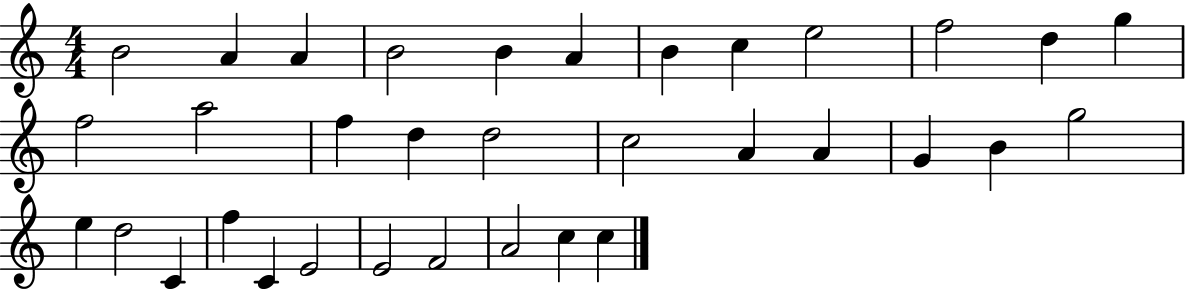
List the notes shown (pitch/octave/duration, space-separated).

B4/h A4/q A4/q B4/h B4/q A4/q B4/q C5/q E5/h F5/h D5/q G5/q F5/h A5/h F5/q D5/q D5/h C5/h A4/q A4/q G4/q B4/q G5/h E5/q D5/h C4/q F5/q C4/q E4/h E4/h F4/h A4/h C5/q C5/q